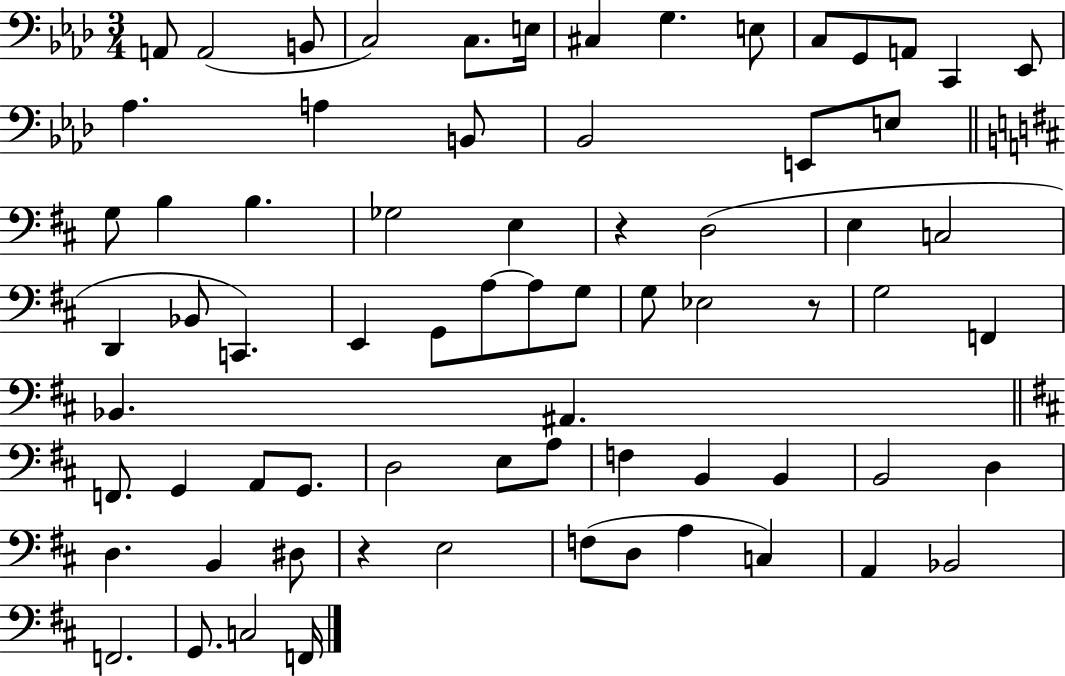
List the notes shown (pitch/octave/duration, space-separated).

A2/e A2/h B2/e C3/h C3/e. E3/s C#3/q G3/q. E3/e C3/e G2/e A2/e C2/q Eb2/e Ab3/q. A3/q B2/e Bb2/h E2/e E3/e G3/e B3/q B3/q. Gb3/h E3/q R/q D3/h E3/q C3/h D2/q Bb2/e C2/q. E2/q G2/e A3/e A3/e G3/e G3/e Eb3/h R/e G3/h F2/q Bb2/q. A#2/q. F2/e. G2/q A2/e G2/e. D3/h E3/e A3/e F3/q B2/q B2/q B2/h D3/q D3/q. B2/q D#3/e R/q E3/h F3/e D3/e A3/q C3/q A2/q Bb2/h F2/h. G2/e. C3/h F2/s